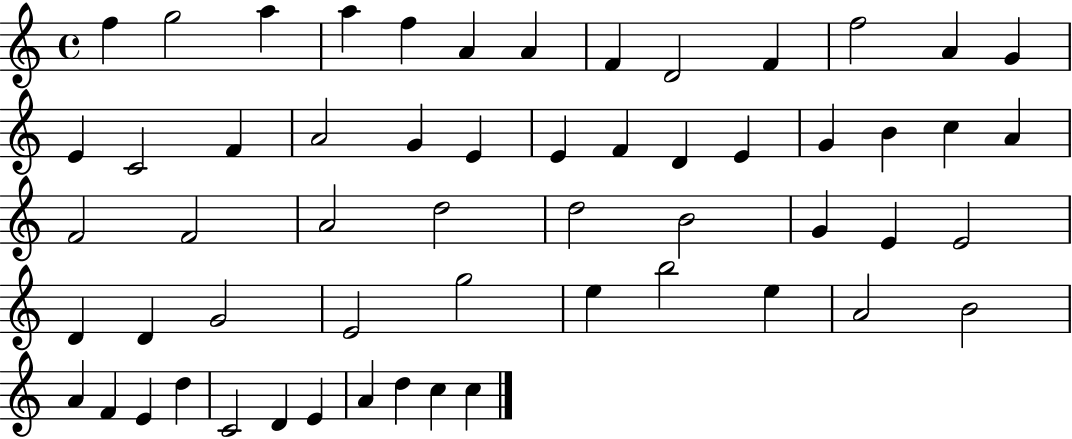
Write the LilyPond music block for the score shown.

{
  \clef treble
  \time 4/4
  \defaultTimeSignature
  \key c \major
  f''4 g''2 a''4 | a''4 f''4 a'4 a'4 | f'4 d'2 f'4 | f''2 a'4 g'4 | \break e'4 c'2 f'4 | a'2 g'4 e'4 | e'4 f'4 d'4 e'4 | g'4 b'4 c''4 a'4 | \break f'2 f'2 | a'2 d''2 | d''2 b'2 | g'4 e'4 e'2 | \break d'4 d'4 g'2 | e'2 g''2 | e''4 b''2 e''4 | a'2 b'2 | \break a'4 f'4 e'4 d''4 | c'2 d'4 e'4 | a'4 d''4 c''4 c''4 | \bar "|."
}